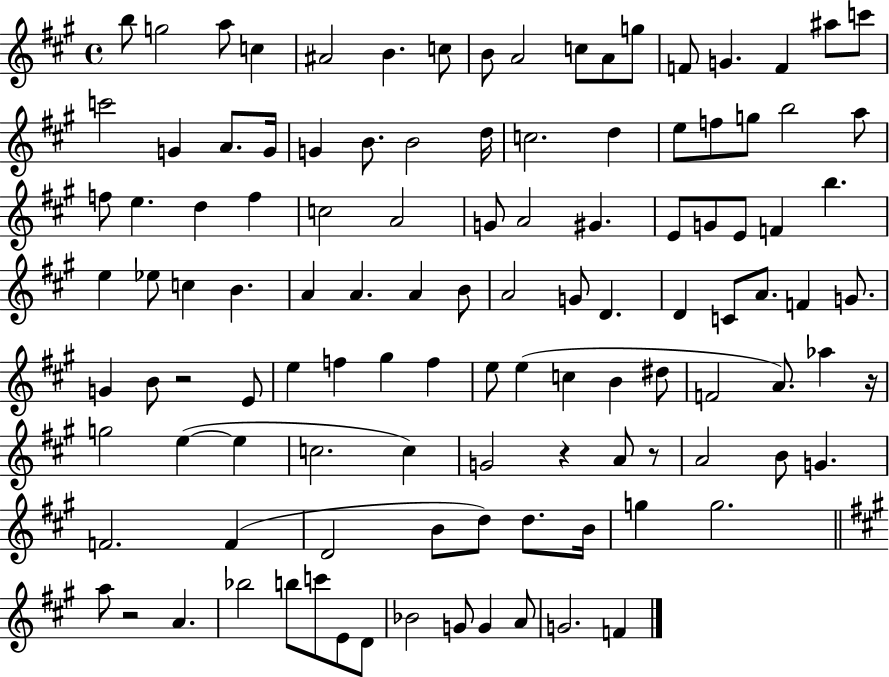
B5/e G5/h A5/e C5/q A#4/h B4/q. C5/e B4/e A4/h C5/e A4/e G5/e F4/e G4/q. F4/q A#5/e C6/e C6/h G4/q A4/e. G4/s G4/q B4/e. B4/h D5/s C5/h. D5/q E5/e F5/e G5/e B5/h A5/e F5/e E5/q. D5/q F5/q C5/h A4/h G4/e A4/h G#4/q. E4/e G4/e E4/e F4/q B5/q. E5/q Eb5/e C5/q B4/q. A4/q A4/q. A4/q B4/e A4/h G4/e D4/q. D4/q C4/e A4/e. F4/q G4/e. G4/q B4/e R/h E4/e E5/q F5/q G#5/q F5/q E5/e E5/q C5/q B4/q D#5/e F4/h A4/e. Ab5/q R/s G5/h E5/q E5/q C5/h. C5/q G4/h R/q A4/e R/e A4/h B4/e G4/q. F4/h. F4/q D4/h B4/e D5/e D5/e. B4/s G5/q G5/h. A5/e R/h A4/q. Bb5/h B5/e C6/e E4/e D4/e Bb4/h G4/e G4/q A4/e G4/h. F4/q